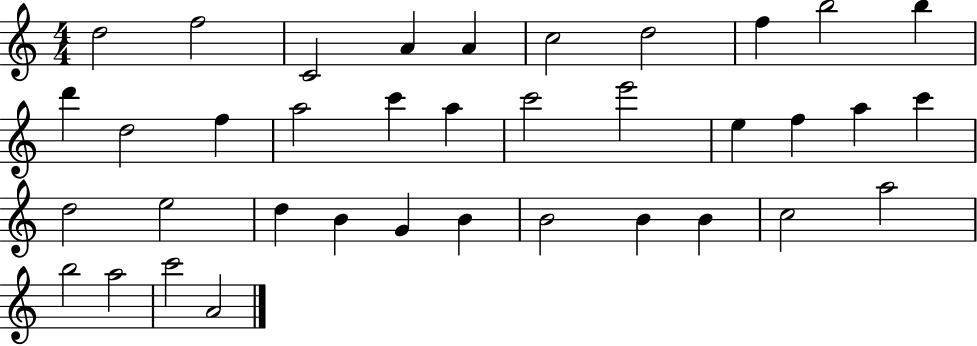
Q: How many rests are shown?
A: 0